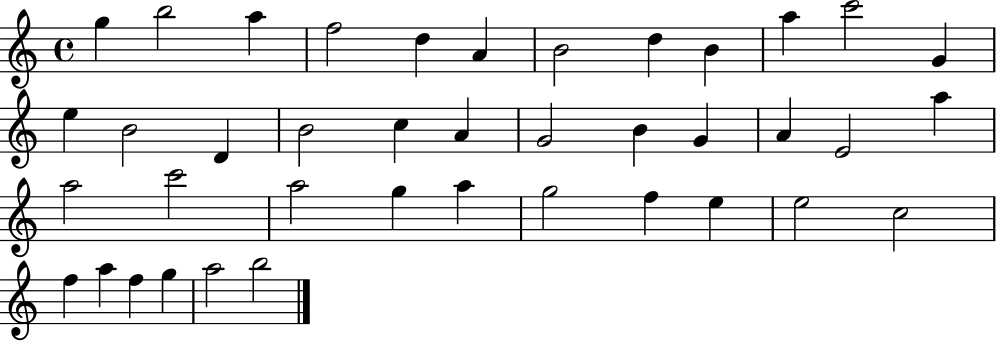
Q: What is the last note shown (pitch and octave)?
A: B5